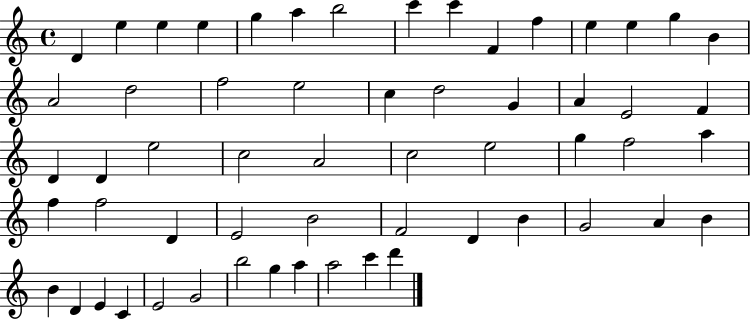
{
  \clef treble
  \time 4/4
  \defaultTimeSignature
  \key c \major
  d'4 e''4 e''4 e''4 | g''4 a''4 b''2 | c'''4 c'''4 f'4 f''4 | e''4 e''4 g''4 b'4 | \break a'2 d''2 | f''2 e''2 | c''4 d''2 g'4 | a'4 e'2 f'4 | \break d'4 d'4 e''2 | c''2 a'2 | c''2 e''2 | g''4 f''2 a''4 | \break f''4 f''2 d'4 | e'2 b'2 | f'2 d'4 b'4 | g'2 a'4 b'4 | \break b'4 d'4 e'4 c'4 | e'2 g'2 | b''2 g''4 a''4 | a''2 c'''4 d'''4 | \break \bar "|."
}